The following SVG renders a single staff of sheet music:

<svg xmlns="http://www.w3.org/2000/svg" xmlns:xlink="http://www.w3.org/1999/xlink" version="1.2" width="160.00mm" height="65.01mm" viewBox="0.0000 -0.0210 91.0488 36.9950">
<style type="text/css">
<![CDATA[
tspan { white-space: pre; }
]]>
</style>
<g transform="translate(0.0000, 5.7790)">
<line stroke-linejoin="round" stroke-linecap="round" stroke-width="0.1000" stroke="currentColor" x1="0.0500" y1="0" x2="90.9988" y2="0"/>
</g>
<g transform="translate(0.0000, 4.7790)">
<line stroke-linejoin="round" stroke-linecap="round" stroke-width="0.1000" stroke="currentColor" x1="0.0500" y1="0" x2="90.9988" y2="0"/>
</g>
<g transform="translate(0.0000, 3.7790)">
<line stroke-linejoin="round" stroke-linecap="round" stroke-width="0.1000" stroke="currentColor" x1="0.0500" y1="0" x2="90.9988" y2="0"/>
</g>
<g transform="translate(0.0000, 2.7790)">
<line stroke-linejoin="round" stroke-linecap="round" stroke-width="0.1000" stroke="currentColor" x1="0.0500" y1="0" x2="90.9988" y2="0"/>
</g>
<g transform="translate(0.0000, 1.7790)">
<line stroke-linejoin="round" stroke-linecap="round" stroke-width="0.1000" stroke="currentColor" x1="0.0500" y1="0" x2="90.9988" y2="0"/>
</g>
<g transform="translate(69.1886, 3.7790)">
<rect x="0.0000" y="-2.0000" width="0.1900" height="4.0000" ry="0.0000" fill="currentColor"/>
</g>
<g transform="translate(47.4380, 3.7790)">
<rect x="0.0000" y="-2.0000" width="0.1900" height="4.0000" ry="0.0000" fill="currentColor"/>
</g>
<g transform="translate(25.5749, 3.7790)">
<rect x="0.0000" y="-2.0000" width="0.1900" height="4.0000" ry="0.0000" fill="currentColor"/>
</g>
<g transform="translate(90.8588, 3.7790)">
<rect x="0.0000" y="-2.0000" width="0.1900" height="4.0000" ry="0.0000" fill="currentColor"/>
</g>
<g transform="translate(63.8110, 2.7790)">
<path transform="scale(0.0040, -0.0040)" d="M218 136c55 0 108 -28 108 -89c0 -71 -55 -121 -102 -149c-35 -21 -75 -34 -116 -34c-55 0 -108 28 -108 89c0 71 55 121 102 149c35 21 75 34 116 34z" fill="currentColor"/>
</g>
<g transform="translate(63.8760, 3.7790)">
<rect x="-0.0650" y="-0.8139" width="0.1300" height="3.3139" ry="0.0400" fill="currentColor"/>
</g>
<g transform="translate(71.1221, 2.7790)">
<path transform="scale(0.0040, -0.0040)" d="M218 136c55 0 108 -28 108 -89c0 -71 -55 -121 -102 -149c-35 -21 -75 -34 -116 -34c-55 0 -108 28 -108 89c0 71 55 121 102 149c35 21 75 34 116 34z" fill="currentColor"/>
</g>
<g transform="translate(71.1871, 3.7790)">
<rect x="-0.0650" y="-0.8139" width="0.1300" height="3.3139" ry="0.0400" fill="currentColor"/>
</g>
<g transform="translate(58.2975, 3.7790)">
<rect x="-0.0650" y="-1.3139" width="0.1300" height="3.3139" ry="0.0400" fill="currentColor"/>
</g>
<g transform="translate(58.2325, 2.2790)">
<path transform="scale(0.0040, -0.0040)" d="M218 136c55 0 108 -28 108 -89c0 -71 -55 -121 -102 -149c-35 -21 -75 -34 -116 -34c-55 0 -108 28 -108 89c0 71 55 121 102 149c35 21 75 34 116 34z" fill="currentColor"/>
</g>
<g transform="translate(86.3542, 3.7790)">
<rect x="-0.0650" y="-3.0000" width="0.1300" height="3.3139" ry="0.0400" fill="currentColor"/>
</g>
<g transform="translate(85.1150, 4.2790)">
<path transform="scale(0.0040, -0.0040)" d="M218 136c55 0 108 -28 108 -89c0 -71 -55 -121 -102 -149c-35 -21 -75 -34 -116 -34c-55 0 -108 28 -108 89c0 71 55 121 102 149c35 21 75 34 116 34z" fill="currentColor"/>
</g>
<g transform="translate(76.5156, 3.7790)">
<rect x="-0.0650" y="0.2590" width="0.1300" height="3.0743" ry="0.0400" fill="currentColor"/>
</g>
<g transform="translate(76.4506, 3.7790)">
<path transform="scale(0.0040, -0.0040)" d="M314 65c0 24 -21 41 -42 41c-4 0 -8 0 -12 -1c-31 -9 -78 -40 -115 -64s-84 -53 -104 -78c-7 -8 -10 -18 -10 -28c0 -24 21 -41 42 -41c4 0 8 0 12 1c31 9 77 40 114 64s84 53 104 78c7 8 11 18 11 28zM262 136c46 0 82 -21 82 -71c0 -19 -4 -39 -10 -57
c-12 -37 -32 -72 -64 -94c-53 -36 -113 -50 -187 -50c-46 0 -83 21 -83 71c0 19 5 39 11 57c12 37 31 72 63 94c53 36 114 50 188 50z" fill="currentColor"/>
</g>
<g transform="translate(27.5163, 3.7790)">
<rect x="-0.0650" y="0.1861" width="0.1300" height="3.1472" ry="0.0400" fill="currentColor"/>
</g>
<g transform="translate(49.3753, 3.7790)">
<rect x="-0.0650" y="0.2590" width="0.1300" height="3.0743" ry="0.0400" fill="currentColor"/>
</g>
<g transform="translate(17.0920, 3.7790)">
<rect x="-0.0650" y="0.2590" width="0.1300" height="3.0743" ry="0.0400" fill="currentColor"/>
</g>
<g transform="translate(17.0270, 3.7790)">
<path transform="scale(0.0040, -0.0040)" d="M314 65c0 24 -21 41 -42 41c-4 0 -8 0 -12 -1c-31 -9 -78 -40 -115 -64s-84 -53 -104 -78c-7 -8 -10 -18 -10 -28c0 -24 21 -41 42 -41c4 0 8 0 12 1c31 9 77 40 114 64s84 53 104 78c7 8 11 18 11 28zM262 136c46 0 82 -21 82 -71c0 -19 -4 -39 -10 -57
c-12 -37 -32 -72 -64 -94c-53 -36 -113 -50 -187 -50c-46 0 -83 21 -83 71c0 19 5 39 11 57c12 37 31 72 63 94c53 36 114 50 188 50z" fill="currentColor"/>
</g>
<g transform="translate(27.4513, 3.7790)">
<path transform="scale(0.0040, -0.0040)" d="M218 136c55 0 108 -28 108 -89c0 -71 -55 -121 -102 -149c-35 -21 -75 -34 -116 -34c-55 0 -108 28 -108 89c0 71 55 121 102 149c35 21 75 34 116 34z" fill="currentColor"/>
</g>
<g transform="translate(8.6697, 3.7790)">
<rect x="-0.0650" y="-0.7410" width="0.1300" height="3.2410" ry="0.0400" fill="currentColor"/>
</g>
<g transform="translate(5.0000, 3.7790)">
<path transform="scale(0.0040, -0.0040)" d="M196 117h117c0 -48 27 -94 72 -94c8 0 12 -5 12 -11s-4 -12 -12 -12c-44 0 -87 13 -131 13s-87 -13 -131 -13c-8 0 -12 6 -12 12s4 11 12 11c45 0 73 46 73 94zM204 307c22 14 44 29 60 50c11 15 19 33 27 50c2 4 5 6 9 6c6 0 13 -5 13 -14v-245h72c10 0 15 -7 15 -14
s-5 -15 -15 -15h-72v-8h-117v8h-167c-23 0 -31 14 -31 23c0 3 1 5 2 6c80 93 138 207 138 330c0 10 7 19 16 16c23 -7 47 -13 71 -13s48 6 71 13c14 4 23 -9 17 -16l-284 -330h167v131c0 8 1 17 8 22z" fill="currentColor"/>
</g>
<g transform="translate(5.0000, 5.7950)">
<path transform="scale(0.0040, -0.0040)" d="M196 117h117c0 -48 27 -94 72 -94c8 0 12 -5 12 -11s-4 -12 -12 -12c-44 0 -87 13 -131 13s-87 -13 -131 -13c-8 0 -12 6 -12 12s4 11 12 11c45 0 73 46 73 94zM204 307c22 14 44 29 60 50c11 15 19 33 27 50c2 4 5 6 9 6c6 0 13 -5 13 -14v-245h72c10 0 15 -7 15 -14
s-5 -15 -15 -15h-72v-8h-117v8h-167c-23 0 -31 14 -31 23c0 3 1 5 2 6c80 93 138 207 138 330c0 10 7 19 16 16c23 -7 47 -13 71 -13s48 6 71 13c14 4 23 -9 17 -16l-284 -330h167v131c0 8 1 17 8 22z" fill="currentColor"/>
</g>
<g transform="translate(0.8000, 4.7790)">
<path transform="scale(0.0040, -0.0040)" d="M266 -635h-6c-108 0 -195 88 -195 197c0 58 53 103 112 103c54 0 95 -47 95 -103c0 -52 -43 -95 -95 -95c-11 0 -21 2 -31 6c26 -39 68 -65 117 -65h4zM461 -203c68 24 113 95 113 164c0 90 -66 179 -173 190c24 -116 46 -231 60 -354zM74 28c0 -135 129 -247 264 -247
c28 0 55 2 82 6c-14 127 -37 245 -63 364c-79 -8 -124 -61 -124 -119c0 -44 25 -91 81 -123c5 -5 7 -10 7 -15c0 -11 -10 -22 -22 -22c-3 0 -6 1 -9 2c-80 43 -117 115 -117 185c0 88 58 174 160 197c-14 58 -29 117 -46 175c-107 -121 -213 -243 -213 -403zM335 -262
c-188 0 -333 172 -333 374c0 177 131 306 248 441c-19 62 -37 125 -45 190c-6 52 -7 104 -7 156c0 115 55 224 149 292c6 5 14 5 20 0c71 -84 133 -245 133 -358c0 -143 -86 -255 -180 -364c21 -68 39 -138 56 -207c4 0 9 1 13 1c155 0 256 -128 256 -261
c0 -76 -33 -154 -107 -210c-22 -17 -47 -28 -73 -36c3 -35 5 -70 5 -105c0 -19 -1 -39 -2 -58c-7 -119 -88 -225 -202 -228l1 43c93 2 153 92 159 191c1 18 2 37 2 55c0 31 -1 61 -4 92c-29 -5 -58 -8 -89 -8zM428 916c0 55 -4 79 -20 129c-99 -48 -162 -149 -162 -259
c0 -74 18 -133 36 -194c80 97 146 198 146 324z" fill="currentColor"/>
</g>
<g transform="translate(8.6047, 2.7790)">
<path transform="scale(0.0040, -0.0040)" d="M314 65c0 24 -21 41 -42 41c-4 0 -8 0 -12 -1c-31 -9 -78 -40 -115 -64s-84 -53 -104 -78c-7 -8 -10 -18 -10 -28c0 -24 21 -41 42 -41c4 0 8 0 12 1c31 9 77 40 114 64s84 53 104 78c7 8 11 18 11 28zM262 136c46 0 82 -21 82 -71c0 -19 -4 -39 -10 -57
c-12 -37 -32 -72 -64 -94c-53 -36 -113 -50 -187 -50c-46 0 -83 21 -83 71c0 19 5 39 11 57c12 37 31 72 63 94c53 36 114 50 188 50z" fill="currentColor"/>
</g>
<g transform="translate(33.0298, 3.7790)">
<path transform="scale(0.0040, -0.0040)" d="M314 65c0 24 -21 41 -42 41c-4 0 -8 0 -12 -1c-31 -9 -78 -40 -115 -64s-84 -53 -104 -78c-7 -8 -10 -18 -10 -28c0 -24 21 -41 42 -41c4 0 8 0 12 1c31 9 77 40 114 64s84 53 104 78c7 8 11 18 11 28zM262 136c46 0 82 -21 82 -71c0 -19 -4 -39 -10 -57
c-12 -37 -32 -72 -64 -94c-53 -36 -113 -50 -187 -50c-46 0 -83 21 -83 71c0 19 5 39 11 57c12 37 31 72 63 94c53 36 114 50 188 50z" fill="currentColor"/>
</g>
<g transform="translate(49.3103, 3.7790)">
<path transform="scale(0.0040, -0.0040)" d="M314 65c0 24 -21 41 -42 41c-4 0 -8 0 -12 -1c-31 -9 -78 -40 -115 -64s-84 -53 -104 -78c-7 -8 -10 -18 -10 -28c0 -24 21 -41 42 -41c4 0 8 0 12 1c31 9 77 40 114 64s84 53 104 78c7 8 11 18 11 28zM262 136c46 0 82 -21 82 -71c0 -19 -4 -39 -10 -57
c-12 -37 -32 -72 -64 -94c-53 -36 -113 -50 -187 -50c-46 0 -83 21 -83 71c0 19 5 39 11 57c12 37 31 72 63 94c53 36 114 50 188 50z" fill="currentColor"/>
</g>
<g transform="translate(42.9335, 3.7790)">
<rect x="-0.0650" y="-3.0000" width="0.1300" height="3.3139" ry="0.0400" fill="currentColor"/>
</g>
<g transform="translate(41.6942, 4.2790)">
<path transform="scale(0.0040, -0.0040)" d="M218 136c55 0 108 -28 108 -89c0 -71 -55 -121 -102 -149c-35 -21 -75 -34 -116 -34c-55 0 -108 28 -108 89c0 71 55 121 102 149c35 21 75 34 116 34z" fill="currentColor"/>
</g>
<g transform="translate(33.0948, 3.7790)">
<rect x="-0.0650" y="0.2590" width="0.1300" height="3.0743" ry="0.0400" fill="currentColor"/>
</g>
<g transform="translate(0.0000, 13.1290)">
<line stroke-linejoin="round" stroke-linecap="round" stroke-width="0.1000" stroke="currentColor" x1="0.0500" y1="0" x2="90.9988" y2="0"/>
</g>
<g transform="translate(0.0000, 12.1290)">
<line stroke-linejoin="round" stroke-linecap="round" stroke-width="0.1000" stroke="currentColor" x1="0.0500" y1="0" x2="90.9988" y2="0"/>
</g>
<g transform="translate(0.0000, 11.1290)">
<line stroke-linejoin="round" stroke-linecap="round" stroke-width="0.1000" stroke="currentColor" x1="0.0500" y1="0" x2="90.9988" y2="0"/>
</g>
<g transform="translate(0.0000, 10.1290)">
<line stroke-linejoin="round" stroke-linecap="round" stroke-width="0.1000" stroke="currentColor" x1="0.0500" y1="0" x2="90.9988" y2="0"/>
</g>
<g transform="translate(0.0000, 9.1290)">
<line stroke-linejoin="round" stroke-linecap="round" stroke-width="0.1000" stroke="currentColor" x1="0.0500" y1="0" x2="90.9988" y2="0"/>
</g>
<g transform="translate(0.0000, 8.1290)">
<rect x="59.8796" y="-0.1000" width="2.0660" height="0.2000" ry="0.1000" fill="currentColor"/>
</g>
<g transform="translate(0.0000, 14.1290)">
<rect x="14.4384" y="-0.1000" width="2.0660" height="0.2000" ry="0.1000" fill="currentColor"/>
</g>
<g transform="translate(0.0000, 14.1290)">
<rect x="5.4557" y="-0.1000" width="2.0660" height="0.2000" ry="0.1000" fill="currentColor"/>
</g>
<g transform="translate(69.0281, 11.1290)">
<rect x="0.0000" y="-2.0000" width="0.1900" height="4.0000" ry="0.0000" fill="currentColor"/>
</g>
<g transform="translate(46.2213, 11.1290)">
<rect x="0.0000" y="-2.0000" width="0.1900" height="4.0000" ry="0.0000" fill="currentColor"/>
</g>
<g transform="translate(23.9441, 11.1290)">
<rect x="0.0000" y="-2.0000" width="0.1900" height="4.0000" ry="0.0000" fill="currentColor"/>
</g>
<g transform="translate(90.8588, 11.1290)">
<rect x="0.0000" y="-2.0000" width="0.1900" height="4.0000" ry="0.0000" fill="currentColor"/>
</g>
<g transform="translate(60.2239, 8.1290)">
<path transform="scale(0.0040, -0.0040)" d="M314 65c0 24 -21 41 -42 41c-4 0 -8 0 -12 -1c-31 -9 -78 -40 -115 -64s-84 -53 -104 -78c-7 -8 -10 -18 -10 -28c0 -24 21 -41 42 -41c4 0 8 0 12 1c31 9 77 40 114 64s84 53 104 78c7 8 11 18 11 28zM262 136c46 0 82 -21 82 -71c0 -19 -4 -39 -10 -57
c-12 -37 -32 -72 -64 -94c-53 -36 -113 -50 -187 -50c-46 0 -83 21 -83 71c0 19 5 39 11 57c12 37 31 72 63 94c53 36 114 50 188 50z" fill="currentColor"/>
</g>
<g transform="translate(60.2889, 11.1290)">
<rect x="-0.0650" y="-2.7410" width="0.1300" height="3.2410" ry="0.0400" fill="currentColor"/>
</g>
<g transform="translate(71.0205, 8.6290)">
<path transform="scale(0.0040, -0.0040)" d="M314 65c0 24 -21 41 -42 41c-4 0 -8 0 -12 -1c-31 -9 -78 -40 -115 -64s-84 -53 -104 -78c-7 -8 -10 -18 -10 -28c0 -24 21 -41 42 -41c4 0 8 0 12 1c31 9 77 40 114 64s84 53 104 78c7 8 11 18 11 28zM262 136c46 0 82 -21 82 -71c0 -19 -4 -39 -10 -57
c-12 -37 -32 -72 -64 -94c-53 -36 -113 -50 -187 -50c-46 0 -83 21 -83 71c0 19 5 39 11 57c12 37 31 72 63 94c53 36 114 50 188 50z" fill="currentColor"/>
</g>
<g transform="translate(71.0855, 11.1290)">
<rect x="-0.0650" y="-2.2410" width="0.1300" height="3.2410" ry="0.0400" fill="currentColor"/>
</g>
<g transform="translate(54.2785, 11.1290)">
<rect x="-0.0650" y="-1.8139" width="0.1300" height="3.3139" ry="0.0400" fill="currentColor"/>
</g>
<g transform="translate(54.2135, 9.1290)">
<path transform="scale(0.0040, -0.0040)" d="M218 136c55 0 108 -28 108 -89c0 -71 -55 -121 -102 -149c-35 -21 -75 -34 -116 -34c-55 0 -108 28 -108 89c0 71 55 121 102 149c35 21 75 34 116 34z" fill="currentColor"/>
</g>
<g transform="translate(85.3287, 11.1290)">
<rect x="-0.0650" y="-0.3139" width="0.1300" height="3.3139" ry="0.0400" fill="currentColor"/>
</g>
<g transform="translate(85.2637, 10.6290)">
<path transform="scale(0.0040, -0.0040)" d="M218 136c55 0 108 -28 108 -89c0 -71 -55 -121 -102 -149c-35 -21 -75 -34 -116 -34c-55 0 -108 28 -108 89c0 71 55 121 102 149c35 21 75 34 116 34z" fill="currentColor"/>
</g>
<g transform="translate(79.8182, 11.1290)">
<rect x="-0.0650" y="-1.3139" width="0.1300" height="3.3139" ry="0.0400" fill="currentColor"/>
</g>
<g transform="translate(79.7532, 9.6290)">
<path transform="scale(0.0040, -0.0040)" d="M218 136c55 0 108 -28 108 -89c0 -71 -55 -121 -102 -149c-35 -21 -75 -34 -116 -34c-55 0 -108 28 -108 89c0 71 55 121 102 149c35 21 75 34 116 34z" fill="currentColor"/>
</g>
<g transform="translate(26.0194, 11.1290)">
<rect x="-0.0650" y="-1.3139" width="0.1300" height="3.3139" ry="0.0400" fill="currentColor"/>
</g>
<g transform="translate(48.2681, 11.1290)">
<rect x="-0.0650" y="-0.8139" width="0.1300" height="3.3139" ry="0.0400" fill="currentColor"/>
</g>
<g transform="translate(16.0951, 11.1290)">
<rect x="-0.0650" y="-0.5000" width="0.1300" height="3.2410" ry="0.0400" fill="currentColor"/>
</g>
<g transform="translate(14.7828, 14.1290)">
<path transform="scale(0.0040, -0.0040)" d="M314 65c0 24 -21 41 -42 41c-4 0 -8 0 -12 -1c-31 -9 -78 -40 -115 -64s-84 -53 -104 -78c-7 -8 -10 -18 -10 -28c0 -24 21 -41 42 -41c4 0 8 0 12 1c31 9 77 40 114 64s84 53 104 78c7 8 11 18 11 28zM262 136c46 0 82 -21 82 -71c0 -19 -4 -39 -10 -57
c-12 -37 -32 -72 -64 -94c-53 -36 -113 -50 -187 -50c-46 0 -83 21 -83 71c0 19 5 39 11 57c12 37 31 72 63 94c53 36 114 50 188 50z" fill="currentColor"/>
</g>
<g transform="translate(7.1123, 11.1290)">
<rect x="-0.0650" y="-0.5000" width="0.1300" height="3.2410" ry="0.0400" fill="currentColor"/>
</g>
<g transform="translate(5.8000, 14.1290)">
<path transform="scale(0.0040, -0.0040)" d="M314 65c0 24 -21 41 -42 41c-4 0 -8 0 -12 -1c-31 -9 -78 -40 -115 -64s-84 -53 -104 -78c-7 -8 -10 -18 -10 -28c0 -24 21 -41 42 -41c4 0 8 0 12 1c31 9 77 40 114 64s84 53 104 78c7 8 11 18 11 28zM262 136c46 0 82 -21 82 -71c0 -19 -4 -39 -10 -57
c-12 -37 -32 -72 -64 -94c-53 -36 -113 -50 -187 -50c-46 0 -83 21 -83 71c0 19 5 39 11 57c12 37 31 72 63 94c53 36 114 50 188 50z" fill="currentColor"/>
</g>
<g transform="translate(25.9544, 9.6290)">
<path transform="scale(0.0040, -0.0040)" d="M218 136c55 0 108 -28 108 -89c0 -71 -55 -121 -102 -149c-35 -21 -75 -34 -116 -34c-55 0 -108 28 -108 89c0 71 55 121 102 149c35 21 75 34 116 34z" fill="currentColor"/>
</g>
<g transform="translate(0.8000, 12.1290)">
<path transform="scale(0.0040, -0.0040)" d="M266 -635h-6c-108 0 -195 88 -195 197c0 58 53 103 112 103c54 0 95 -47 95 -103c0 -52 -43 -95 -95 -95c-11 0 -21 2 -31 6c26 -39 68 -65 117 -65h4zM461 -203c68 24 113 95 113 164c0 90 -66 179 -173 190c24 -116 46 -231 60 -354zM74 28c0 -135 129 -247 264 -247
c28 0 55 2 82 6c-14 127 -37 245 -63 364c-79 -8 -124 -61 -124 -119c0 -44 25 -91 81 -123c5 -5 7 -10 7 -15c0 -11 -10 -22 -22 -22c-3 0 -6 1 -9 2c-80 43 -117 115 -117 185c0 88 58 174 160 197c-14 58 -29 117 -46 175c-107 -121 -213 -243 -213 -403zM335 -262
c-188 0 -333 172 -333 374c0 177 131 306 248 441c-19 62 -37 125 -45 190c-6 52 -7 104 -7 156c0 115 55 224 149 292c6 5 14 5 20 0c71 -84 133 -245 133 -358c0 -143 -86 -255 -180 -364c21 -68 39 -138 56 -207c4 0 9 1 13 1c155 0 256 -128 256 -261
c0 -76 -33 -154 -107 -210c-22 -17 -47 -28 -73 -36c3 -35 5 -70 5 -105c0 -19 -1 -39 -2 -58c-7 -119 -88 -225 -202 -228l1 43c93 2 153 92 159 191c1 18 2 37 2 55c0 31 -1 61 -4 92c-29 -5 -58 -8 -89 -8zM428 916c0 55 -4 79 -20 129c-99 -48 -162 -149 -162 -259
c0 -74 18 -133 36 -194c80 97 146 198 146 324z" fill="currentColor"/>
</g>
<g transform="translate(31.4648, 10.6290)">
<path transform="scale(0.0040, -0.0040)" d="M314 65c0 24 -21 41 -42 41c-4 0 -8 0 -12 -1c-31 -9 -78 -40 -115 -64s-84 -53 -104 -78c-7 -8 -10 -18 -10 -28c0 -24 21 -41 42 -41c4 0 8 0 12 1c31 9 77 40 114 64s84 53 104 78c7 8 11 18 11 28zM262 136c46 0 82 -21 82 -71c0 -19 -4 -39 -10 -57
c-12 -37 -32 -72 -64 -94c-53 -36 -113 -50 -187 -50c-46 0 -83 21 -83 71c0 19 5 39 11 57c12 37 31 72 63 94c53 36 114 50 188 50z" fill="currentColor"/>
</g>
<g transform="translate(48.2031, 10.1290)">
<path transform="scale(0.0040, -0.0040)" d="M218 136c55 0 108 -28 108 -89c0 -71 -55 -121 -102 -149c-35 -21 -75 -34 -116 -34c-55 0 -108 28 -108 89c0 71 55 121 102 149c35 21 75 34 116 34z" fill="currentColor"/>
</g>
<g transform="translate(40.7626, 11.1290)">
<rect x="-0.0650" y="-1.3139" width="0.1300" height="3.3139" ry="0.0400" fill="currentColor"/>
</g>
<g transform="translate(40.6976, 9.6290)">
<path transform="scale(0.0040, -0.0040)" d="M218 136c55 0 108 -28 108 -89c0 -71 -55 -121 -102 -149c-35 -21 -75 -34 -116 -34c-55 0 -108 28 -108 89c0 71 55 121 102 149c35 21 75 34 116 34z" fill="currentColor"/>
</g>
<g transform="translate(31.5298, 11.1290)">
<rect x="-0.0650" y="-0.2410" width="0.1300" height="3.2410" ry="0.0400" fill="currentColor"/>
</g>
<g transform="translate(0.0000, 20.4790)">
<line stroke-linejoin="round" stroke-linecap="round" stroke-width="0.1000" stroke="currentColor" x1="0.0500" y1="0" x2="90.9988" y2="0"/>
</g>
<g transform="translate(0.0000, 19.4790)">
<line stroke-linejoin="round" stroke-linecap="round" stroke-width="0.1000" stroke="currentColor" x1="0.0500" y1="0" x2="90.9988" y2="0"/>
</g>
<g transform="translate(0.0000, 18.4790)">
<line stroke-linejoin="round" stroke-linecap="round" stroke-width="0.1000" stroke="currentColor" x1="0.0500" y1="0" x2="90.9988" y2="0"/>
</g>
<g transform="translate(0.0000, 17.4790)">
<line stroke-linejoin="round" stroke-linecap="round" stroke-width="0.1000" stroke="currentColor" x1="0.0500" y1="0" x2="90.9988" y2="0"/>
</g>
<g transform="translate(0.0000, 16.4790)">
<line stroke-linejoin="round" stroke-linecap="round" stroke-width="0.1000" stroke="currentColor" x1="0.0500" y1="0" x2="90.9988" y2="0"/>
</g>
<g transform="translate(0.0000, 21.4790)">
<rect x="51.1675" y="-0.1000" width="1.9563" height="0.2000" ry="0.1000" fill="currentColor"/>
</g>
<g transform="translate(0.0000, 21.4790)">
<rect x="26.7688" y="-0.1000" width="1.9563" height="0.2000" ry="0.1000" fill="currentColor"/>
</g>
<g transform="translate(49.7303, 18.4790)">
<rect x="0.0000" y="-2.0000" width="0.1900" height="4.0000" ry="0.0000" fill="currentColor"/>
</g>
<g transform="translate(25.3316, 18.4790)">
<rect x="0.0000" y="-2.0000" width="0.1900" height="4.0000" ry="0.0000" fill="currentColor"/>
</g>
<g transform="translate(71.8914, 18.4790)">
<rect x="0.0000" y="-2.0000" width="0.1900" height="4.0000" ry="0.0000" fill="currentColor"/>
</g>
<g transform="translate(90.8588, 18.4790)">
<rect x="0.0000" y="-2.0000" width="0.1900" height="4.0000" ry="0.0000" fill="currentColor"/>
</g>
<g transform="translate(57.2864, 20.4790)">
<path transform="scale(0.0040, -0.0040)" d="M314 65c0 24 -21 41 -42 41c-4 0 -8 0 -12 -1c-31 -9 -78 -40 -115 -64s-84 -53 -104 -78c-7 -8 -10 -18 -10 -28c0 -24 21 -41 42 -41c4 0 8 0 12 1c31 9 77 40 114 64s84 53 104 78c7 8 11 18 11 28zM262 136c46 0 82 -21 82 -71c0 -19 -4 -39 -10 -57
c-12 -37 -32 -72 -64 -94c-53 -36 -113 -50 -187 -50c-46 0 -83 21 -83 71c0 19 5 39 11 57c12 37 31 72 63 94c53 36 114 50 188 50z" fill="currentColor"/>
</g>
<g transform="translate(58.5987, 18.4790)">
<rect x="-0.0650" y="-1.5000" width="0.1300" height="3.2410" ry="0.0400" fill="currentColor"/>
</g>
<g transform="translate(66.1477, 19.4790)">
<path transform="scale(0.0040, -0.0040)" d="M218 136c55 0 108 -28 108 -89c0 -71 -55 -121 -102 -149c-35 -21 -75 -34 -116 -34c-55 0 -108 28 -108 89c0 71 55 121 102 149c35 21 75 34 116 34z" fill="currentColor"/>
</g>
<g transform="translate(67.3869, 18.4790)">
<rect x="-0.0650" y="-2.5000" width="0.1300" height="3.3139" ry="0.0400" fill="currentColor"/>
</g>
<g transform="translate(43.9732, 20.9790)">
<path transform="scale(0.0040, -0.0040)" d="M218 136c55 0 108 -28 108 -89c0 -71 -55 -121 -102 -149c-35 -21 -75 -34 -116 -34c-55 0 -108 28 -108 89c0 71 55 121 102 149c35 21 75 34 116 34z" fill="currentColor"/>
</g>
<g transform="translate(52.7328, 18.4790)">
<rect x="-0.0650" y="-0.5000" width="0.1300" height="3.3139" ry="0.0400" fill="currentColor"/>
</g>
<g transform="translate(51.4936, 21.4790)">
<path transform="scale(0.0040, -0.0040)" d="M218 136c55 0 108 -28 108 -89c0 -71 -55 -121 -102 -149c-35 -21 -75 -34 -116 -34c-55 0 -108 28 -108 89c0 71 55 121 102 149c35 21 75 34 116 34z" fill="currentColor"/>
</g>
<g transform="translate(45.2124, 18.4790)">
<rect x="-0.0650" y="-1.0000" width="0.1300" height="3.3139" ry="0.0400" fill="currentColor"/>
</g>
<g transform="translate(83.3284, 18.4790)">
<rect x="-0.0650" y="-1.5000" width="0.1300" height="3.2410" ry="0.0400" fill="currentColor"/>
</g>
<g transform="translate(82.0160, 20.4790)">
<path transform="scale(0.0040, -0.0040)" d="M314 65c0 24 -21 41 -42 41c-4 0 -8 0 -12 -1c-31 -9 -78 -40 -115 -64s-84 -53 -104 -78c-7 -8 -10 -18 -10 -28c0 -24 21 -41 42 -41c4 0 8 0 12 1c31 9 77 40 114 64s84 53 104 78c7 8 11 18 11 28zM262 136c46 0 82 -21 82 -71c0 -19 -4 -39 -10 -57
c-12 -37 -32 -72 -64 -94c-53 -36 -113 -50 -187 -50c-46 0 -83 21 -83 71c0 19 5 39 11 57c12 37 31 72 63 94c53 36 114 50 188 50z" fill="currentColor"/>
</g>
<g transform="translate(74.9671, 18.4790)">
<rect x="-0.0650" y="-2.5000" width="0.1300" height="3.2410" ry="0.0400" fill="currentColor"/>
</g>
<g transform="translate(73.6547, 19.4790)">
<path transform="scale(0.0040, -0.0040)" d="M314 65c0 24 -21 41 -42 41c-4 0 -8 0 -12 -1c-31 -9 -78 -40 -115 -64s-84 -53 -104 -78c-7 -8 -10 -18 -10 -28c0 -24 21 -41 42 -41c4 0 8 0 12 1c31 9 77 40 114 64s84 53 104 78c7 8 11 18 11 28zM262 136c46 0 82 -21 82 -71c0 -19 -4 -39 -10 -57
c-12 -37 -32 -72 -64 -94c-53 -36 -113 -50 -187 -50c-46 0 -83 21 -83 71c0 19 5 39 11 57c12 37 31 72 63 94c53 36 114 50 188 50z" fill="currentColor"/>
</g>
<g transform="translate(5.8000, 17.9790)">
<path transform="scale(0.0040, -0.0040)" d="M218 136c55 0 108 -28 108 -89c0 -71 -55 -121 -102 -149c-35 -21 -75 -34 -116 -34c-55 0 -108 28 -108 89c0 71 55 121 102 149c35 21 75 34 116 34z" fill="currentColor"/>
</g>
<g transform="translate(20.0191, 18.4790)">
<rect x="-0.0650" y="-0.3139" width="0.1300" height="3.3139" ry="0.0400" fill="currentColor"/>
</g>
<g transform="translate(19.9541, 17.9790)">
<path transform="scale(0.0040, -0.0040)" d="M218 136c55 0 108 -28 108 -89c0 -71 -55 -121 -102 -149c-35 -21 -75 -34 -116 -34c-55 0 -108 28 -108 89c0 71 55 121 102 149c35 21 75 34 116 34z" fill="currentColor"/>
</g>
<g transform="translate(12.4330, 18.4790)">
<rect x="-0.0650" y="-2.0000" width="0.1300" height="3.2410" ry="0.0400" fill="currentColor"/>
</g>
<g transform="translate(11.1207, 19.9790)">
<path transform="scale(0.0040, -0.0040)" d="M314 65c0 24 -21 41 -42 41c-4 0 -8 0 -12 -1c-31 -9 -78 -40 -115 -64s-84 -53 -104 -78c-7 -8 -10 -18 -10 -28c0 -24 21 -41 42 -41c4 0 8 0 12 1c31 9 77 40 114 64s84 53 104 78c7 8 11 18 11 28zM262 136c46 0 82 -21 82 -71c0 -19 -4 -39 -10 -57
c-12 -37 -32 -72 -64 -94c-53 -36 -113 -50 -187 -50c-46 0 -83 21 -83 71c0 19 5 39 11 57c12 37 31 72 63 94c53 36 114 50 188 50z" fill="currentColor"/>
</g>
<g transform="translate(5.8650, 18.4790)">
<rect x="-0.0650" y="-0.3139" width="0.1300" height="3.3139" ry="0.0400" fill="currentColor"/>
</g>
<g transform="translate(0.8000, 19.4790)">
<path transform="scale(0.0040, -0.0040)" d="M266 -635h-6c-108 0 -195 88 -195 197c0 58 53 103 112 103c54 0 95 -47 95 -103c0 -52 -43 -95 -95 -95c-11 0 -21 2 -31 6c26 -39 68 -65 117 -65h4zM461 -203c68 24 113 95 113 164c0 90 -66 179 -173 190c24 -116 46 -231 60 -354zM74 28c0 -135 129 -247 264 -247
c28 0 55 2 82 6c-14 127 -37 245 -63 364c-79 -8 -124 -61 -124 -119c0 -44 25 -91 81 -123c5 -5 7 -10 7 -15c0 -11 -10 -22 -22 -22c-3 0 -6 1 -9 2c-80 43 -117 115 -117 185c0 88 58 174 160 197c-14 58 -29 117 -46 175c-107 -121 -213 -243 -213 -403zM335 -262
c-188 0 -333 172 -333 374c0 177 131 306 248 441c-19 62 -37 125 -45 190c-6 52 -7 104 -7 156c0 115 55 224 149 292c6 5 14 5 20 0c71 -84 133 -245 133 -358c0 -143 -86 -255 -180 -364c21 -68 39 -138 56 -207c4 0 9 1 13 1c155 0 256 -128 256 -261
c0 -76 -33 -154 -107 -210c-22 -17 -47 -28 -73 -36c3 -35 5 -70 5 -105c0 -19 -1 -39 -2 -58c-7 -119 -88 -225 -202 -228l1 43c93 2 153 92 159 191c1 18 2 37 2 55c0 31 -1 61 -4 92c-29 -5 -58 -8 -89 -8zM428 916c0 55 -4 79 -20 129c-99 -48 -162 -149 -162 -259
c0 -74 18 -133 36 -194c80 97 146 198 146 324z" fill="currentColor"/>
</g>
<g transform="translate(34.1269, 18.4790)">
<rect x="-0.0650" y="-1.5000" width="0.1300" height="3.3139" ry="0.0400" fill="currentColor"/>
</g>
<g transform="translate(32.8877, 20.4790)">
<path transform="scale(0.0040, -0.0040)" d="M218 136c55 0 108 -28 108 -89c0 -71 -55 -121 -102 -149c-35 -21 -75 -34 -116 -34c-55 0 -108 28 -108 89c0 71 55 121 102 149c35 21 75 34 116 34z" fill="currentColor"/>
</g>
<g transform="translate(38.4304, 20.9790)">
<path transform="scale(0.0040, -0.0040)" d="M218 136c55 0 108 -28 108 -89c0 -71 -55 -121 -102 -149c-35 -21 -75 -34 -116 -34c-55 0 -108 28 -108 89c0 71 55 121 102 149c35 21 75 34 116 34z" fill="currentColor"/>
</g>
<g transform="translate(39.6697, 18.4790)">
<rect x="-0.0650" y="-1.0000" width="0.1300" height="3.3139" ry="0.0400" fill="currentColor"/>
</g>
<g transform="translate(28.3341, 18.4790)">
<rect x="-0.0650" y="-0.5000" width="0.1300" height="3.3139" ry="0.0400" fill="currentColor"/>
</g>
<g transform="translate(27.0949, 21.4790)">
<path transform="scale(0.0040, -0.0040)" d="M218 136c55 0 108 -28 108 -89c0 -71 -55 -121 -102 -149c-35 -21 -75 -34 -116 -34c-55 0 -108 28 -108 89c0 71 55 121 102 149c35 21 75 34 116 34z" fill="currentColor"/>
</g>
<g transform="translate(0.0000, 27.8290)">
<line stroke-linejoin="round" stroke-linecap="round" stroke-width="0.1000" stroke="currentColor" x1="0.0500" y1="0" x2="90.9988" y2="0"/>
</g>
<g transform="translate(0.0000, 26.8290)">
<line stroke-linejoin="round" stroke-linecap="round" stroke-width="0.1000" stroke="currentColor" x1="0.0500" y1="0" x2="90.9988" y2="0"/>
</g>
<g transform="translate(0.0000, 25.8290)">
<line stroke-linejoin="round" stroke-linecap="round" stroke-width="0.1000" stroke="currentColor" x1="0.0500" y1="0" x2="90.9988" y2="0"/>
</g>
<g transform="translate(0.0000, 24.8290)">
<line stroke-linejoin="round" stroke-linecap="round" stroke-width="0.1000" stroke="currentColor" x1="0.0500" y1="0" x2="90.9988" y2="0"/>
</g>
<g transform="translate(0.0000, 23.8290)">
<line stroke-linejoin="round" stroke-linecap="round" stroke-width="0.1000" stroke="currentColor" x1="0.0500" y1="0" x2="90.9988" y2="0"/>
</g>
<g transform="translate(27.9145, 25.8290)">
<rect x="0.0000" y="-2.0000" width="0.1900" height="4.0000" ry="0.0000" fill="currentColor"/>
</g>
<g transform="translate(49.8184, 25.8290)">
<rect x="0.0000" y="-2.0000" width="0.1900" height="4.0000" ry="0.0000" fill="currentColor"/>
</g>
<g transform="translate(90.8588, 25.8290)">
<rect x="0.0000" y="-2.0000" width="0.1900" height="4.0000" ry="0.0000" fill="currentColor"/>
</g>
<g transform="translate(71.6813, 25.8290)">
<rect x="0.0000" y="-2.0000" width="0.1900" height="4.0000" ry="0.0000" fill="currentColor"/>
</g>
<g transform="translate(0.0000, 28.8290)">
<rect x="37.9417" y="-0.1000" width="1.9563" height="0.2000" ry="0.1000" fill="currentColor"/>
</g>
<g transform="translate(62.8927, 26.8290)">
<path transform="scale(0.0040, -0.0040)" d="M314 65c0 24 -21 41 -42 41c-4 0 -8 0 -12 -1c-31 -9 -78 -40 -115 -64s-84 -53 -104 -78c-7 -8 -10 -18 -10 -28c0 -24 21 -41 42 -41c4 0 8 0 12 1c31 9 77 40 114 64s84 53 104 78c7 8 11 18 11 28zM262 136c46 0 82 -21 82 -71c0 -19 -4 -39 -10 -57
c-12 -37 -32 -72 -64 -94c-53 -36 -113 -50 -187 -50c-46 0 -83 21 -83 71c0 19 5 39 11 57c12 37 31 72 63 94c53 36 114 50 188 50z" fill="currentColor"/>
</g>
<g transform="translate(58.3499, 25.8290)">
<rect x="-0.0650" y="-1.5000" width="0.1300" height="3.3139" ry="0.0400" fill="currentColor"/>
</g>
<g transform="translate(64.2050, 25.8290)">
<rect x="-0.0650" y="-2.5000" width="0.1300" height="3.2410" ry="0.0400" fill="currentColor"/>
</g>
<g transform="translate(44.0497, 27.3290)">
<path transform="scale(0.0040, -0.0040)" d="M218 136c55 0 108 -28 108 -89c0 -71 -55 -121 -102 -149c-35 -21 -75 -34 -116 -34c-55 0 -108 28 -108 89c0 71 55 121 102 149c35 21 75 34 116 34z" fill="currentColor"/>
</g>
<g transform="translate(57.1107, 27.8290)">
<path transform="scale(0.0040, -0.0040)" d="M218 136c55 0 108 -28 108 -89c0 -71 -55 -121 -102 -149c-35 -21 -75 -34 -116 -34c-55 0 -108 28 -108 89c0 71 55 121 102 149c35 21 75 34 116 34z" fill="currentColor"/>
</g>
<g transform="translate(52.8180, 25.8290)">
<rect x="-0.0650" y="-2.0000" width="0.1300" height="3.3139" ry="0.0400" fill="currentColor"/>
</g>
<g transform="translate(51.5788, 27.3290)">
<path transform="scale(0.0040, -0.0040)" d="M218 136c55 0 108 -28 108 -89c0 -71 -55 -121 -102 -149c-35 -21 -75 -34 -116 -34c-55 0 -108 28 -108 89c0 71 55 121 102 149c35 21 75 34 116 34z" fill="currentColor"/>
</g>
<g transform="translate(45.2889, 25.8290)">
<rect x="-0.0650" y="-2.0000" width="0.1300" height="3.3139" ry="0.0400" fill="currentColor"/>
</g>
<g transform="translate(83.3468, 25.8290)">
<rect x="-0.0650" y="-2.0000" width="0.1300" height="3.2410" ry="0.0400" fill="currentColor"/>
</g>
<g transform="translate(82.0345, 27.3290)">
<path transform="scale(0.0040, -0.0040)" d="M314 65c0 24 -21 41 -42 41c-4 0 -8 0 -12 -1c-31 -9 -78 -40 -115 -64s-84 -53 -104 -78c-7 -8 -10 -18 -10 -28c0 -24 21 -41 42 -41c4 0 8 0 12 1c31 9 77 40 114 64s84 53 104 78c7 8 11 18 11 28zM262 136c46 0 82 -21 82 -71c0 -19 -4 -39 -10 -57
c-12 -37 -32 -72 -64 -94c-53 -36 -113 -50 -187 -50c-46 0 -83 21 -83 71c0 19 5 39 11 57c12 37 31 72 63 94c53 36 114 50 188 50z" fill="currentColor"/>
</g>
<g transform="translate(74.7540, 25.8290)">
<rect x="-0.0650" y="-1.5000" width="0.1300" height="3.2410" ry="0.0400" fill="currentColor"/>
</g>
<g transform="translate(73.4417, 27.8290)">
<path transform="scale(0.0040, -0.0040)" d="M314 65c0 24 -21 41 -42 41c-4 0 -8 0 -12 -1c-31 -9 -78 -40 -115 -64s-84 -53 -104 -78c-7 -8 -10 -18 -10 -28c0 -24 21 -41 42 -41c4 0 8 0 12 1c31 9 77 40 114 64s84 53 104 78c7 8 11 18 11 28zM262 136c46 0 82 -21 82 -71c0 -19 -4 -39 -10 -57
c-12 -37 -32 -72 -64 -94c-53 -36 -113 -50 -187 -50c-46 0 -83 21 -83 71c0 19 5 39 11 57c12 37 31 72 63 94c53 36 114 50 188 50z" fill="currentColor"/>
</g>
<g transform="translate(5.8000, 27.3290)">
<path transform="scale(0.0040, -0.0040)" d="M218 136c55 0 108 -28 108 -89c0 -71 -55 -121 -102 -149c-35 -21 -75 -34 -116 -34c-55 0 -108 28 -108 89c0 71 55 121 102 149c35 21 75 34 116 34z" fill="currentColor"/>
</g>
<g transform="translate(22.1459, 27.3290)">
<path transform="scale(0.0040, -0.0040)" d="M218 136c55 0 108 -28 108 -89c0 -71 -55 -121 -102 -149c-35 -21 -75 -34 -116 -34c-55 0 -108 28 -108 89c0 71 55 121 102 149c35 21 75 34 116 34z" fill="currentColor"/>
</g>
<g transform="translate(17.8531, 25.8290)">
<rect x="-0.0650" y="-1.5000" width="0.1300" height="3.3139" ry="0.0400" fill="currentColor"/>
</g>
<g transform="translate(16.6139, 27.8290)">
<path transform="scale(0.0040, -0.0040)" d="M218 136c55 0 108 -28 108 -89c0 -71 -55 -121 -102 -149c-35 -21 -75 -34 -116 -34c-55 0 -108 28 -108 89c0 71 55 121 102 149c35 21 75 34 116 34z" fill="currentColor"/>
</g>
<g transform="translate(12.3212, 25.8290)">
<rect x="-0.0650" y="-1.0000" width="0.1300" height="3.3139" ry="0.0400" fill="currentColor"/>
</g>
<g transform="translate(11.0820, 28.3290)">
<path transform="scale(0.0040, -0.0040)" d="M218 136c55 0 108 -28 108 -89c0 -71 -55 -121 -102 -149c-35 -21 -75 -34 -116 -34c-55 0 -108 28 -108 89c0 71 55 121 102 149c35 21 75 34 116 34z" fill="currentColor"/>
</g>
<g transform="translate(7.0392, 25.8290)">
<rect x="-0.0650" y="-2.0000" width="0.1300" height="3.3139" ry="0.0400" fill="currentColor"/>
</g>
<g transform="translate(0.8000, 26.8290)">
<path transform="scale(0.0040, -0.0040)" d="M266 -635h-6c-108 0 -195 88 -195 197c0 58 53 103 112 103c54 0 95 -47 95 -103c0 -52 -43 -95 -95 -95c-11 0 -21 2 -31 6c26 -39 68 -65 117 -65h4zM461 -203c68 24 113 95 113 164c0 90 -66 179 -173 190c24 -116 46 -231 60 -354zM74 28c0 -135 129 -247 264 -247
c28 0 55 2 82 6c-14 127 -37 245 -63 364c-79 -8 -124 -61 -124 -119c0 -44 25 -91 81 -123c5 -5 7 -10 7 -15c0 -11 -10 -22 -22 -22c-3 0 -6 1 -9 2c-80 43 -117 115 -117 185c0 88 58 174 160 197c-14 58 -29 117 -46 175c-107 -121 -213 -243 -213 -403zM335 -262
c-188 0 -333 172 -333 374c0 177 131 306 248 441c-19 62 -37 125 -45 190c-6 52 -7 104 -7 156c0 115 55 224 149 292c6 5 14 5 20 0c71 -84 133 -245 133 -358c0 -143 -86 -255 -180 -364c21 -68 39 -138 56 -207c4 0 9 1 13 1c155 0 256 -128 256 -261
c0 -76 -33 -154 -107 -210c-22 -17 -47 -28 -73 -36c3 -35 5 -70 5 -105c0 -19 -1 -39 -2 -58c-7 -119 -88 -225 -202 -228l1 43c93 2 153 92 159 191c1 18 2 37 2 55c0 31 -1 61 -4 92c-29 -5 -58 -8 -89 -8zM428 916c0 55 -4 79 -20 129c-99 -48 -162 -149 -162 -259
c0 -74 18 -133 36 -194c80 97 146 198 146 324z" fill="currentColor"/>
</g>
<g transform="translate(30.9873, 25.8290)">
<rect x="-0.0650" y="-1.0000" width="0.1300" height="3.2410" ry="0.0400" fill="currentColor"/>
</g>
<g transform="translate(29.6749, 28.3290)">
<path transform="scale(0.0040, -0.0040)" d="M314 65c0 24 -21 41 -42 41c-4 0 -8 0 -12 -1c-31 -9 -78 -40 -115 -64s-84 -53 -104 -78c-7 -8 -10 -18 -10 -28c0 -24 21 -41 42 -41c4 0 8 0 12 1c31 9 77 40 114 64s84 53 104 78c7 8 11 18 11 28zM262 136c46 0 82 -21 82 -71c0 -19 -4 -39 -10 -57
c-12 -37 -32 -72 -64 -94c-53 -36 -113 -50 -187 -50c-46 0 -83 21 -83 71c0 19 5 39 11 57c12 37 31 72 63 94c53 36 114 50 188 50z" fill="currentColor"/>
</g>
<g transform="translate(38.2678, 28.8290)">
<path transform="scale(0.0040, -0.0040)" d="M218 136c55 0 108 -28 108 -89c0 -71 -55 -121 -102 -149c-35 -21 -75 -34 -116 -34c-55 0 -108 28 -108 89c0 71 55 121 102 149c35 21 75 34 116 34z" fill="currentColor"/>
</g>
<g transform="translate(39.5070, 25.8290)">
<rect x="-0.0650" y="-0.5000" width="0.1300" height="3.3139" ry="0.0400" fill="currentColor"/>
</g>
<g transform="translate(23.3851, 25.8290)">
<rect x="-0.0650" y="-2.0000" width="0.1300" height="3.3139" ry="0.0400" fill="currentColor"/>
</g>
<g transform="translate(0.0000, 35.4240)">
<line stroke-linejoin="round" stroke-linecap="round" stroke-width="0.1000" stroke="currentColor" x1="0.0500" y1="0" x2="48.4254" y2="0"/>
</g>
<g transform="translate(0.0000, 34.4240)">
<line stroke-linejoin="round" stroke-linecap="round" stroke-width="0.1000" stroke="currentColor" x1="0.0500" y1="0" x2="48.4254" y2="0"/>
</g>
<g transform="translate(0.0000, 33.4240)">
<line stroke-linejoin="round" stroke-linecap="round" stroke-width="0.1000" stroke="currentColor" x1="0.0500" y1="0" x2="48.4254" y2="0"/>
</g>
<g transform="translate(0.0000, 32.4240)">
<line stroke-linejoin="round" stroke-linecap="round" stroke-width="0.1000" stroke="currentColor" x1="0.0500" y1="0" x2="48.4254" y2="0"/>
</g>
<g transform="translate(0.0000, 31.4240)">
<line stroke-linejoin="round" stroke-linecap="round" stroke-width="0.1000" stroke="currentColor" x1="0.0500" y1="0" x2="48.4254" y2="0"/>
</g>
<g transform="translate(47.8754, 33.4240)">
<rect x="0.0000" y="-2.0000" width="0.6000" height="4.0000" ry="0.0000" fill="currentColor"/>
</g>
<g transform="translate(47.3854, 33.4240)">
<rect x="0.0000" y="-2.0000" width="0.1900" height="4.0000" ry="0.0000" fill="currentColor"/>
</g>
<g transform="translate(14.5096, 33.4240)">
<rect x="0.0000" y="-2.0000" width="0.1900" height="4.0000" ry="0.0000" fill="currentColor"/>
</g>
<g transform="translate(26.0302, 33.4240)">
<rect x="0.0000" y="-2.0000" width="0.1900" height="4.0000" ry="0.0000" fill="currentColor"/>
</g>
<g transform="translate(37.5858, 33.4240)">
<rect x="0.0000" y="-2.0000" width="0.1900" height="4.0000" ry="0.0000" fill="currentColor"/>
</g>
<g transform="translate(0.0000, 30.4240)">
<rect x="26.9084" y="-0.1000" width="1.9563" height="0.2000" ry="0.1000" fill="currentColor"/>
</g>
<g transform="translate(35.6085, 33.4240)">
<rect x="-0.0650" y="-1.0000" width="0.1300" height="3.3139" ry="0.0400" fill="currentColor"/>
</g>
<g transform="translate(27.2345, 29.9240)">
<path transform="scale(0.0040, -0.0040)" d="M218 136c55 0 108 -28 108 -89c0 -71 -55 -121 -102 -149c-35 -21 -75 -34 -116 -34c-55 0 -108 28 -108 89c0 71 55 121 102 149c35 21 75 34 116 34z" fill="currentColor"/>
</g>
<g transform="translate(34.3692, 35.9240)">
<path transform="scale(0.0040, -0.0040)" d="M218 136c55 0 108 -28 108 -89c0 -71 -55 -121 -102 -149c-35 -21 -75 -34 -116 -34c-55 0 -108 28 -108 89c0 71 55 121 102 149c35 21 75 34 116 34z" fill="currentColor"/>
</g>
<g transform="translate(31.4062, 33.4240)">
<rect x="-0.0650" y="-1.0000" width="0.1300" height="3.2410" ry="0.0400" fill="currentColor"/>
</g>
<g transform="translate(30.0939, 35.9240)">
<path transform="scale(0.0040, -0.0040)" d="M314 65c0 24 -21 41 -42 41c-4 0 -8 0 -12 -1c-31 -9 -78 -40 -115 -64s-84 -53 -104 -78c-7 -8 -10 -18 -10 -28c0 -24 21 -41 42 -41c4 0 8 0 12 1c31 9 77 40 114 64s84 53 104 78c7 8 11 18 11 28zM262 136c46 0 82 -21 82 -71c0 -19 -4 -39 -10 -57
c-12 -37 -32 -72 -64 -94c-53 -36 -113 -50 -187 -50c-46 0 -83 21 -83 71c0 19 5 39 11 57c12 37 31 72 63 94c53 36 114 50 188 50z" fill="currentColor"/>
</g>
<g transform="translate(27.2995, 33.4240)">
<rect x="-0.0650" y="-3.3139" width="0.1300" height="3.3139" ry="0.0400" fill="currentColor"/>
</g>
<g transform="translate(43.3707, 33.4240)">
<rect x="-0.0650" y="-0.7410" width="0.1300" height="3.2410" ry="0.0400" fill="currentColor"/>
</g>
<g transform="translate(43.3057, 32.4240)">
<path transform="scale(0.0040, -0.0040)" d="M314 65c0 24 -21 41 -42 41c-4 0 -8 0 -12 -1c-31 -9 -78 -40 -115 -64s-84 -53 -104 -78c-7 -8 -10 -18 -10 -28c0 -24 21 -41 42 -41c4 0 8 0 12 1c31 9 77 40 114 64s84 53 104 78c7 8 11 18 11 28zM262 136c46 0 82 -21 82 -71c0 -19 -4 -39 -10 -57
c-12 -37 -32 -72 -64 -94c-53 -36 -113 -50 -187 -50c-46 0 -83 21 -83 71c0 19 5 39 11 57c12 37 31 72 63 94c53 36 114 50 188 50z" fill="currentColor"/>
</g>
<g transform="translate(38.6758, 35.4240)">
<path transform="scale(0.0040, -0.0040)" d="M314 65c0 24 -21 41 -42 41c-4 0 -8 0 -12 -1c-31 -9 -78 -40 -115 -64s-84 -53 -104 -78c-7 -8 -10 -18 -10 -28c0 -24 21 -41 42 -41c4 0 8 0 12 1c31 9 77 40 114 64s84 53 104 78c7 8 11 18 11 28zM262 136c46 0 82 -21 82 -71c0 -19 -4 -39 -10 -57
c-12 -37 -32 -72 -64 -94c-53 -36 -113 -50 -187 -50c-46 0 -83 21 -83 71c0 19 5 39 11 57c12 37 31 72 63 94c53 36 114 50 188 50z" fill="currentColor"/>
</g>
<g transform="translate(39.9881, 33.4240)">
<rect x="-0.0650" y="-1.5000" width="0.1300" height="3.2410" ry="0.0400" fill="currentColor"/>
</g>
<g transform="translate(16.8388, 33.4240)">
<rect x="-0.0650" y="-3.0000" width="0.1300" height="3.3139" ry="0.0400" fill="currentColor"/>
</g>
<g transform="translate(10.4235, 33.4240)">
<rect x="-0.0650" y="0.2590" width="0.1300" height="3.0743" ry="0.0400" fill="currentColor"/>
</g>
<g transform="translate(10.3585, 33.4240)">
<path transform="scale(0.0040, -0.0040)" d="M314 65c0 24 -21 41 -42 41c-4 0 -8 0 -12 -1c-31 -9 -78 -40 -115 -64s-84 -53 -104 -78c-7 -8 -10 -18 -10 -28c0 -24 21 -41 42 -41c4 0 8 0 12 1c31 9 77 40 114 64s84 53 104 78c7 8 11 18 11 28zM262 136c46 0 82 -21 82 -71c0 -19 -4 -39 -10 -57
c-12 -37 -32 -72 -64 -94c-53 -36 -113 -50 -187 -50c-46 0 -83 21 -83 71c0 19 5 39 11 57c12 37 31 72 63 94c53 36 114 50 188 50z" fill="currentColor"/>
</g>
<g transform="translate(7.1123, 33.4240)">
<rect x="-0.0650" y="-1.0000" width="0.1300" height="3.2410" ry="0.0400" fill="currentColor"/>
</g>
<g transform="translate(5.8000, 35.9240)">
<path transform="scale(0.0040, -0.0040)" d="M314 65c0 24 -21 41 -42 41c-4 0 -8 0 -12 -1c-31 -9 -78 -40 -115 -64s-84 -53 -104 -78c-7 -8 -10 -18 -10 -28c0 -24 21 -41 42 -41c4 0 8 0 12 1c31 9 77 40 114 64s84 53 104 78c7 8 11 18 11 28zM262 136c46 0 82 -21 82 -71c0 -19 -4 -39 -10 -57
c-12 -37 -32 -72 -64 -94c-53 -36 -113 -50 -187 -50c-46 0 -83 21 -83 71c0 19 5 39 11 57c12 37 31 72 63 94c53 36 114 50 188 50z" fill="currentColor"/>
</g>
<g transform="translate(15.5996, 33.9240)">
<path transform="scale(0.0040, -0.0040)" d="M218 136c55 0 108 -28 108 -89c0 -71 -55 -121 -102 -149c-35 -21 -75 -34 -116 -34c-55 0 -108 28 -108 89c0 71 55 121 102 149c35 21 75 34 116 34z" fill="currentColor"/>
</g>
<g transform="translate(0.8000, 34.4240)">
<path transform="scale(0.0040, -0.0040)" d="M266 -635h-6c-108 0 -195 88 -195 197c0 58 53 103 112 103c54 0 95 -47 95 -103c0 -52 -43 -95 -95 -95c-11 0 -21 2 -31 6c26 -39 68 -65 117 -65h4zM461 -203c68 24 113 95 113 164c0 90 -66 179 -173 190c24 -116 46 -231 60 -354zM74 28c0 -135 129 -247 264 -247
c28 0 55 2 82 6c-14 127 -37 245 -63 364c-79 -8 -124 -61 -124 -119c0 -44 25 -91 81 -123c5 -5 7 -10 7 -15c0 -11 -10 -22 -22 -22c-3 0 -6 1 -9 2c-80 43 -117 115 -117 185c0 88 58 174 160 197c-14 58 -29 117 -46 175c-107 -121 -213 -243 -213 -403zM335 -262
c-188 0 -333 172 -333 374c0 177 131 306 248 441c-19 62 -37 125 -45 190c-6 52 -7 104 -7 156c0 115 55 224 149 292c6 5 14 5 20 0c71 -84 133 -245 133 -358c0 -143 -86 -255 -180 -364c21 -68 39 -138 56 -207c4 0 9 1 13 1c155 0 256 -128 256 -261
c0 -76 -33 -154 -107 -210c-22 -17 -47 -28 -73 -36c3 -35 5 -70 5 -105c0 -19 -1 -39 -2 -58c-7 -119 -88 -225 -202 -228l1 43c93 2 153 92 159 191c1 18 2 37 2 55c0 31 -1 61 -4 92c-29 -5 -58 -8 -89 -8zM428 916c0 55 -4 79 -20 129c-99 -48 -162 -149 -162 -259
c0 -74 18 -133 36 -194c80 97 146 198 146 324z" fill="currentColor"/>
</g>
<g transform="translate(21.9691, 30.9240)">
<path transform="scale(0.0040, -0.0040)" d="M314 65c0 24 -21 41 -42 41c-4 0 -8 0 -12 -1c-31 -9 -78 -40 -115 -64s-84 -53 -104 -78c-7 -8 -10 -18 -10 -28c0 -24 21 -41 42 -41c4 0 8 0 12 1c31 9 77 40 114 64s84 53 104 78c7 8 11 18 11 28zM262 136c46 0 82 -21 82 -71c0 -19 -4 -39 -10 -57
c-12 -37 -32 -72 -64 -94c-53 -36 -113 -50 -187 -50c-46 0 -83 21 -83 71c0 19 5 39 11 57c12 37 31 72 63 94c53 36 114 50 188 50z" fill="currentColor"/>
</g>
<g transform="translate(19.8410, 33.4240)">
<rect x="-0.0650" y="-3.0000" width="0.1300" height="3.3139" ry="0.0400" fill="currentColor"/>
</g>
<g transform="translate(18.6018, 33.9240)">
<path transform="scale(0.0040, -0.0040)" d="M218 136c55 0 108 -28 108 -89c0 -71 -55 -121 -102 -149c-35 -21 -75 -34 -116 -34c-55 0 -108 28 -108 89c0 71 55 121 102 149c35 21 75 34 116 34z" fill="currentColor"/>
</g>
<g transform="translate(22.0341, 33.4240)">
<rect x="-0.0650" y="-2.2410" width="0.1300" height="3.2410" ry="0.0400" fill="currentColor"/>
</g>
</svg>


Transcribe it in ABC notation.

X:1
T:
M:4/4
L:1/8
K:C
d4 B4 | B2 B4 A2 | B4 e2 d2 | d2 B4 A2 |
C4 C4 | e2 c4 e2 | d2 f2 a4 | g4 e2 c2 |
c2 F4 c2 | C2 E2 D2 D2 | C2 E4 G2 | G4 E4 |
F2 D2 E2 F2 | D4 C2 F2 | F2 E2 G4 | E4 F4 |
D4 B4 | A2 A2 g4 | b2 D4 D2 | E4 d4 |]